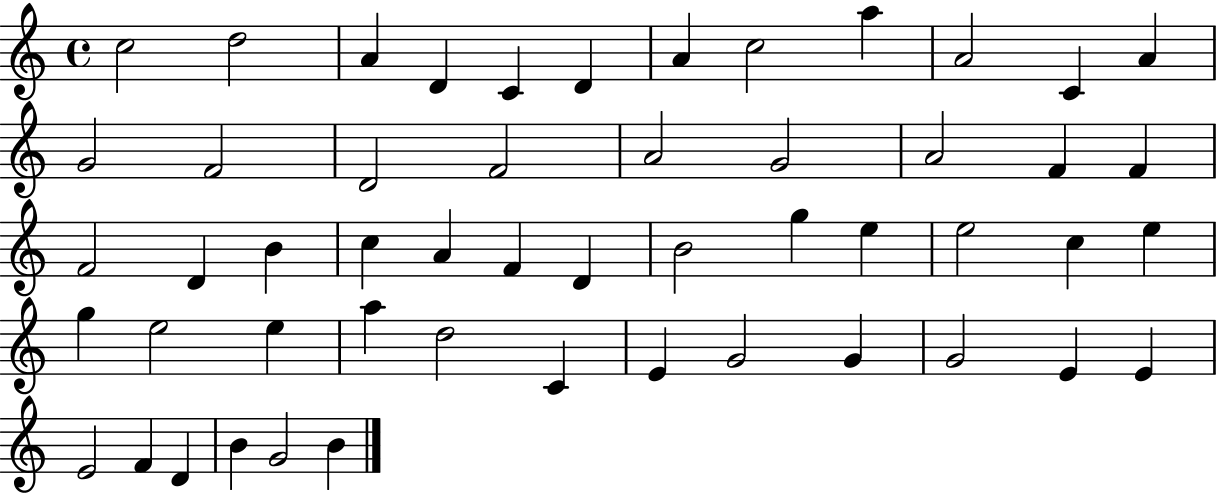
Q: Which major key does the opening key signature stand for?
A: C major